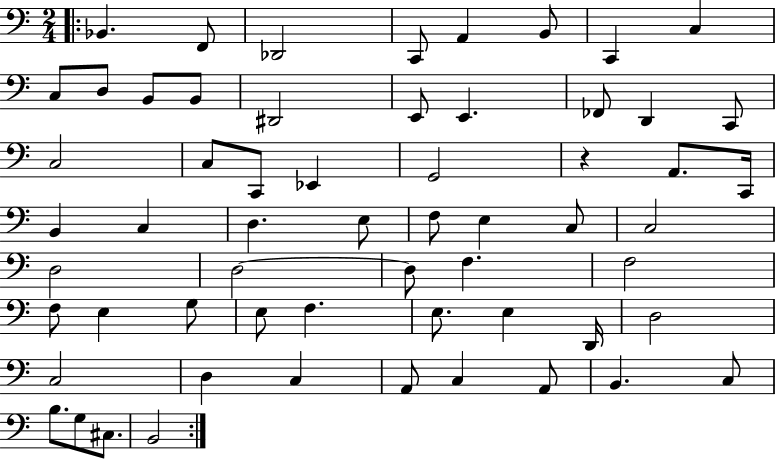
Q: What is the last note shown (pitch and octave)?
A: B2